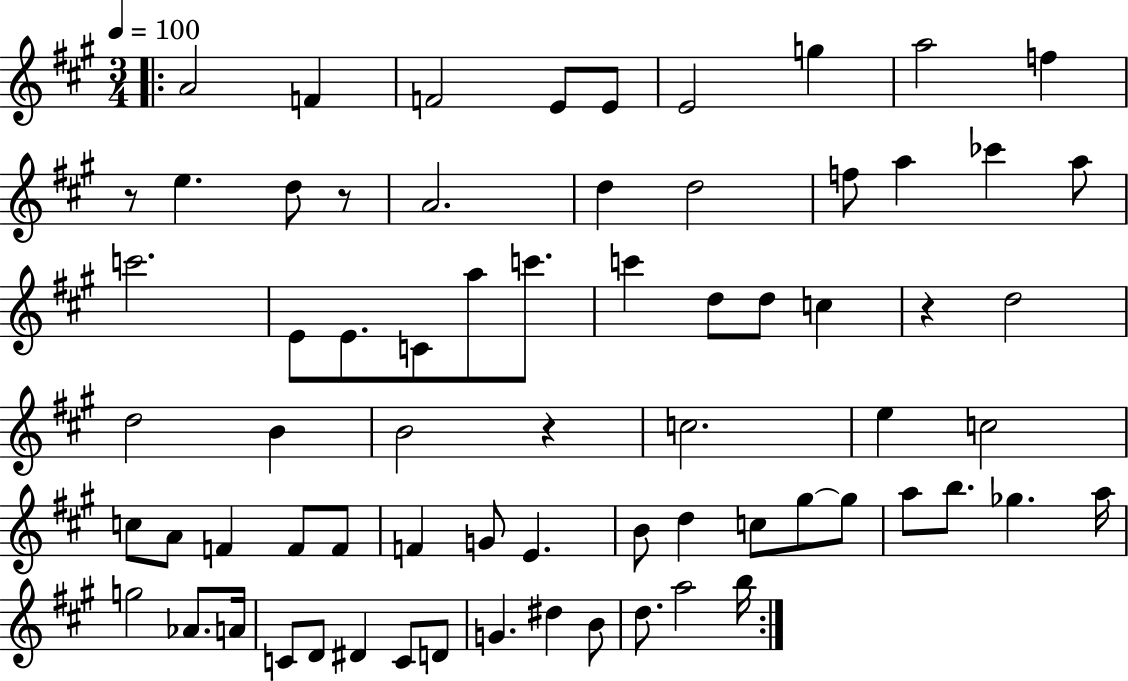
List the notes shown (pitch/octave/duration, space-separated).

A4/h F4/q F4/h E4/e E4/e E4/h G5/q A5/h F5/q R/e E5/q. D5/e R/e A4/h. D5/q D5/h F5/e A5/q Cb6/q A5/e C6/h. E4/e E4/e. C4/e A5/e C6/e. C6/q D5/e D5/e C5/q R/q D5/h D5/h B4/q B4/h R/q C5/h. E5/q C5/h C5/e A4/e F4/q F4/e F4/e F4/q G4/e E4/q. B4/e D5/q C5/e G#5/e G#5/e A5/e B5/e. Gb5/q. A5/s G5/h Ab4/e. A4/s C4/e D4/e D#4/q C4/e D4/e G4/q. D#5/q B4/e D5/e. A5/h B5/s